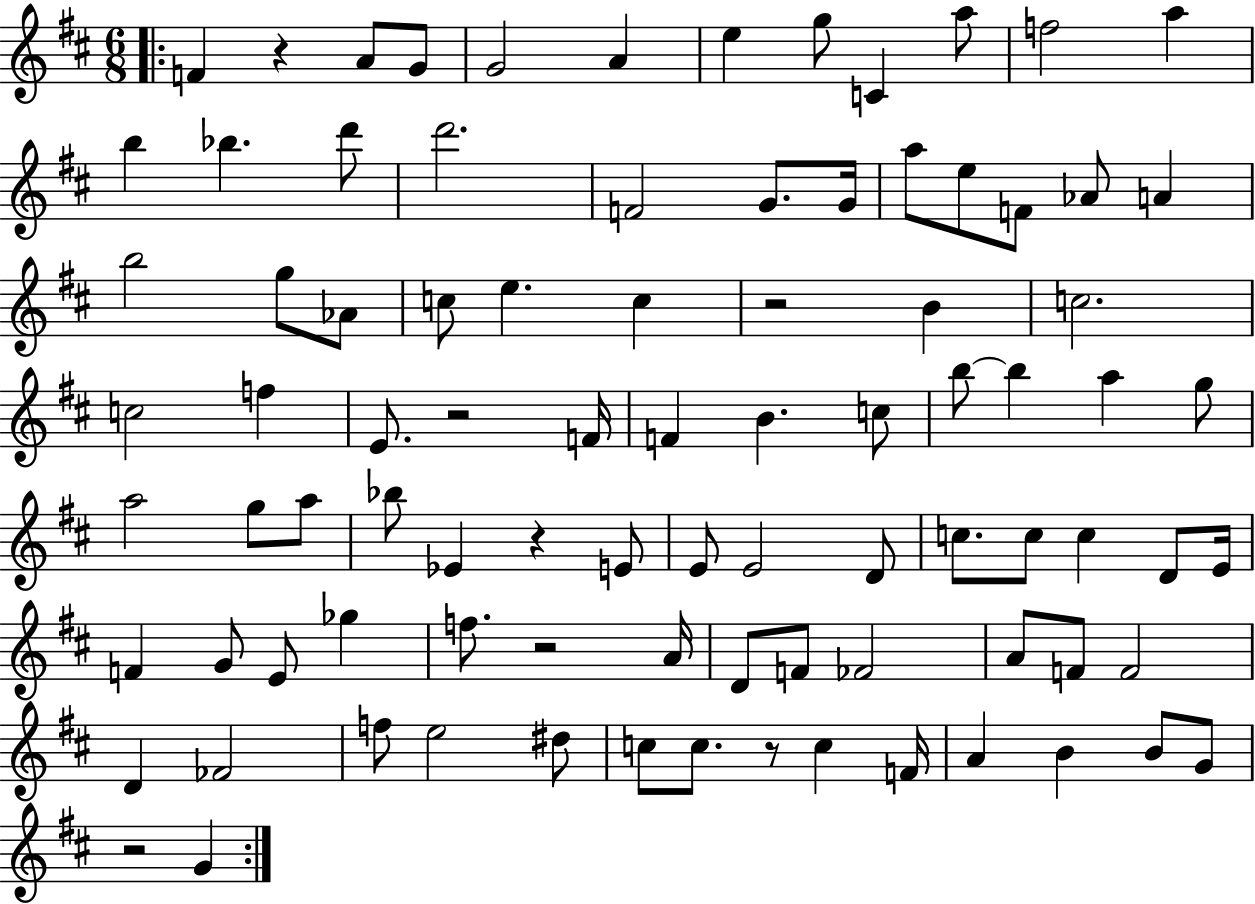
F4/q R/q A4/e G4/e G4/h A4/q E5/q G5/e C4/q A5/e F5/h A5/q B5/q Bb5/q. D6/e D6/h. F4/h G4/e. G4/s A5/e E5/e F4/e Ab4/e A4/q B5/h G5/e Ab4/e C5/e E5/q. C5/q R/h B4/q C5/h. C5/h F5/q E4/e. R/h F4/s F4/q B4/q. C5/e B5/e B5/q A5/q G5/e A5/h G5/e A5/e Bb5/e Eb4/q R/q E4/e E4/e E4/h D4/e C5/e. C5/e C5/q D4/e E4/s F4/q G4/e E4/e Gb5/q F5/e. R/h A4/s D4/e F4/e Fb4/h A4/e F4/e F4/h D4/q Fb4/h F5/e E5/h D#5/e C5/e C5/e. R/e C5/q F4/s A4/q B4/q B4/e G4/e R/h G4/q